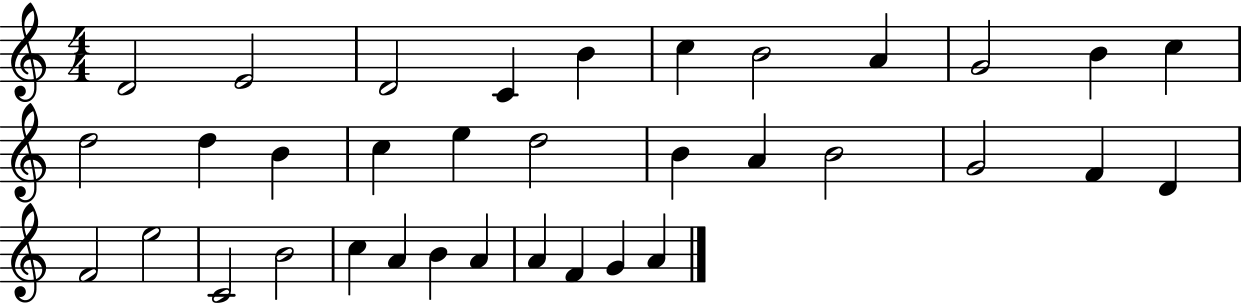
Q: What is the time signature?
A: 4/4